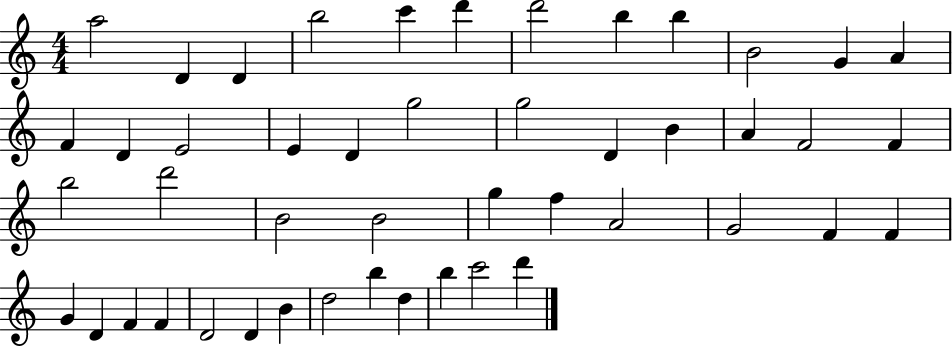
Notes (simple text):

A5/h D4/q D4/q B5/h C6/q D6/q D6/h B5/q B5/q B4/h G4/q A4/q F4/q D4/q E4/h E4/q D4/q G5/h G5/h D4/q B4/q A4/q F4/h F4/q B5/h D6/h B4/h B4/h G5/q F5/q A4/h G4/h F4/q F4/q G4/q D4/q F4/q F4/q D4/h D4/q B4/q D5/h B5/q D5/q B5/q C6/h D6/q